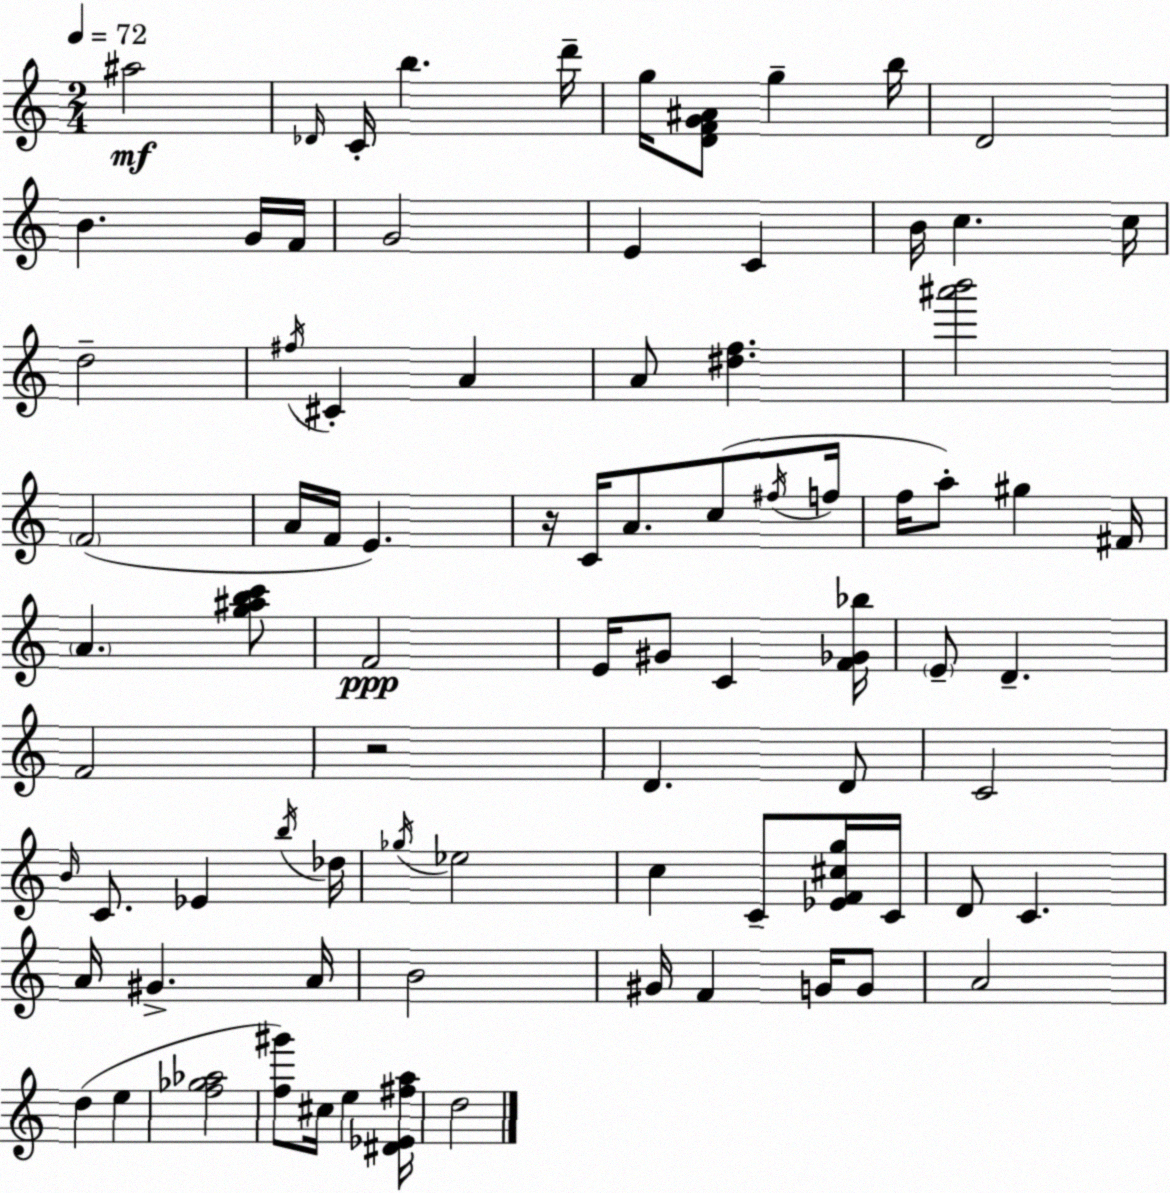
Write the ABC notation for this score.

X:1
T:
M:2/4
L:1/8
Q:1/4=72
K:C
!mf!^a4 | {_D/2} .C/2 b3 !tenuto!=d'/2 | g/2 [DFG^A] !tenuto!g2 b/2 | D4 |
B3 G/2 F/2 | G4 | E2 C2 | B/2 c3 c/2 |
!tenuto!d4 | {/^f/2} .^C2 A2 | A [^df]3 | [^a'b']4 |
(F4 | A/2 F/2 E3) | z/2 C/2 A3/2 (c {/^f/2} =f/2 | f/2 .a) ^g2 ^F/2 |
A3 [g^abc'] | !ppp!F4 | E/2 ^G C2 [F_G_b]/2 | !tenuto!E !tenuto!D3 |
F4 | z4 | D3 D | C4 |
{B/2} C3/2 _E2 {/b/2} _d/2 | {/_g/2} _e4 | c2 !tenuto!C [_EF^cg]/2 =C/2 | D C3 |
A/2 !accent!^G3 A/2 | B4 | ^G/2 F2 =G/2 =G | A4 |
(d2 e2 | [f_g_a]4 | [f^g']) ^c/2 e2 [^D_E^fa]/2 | d4 |]